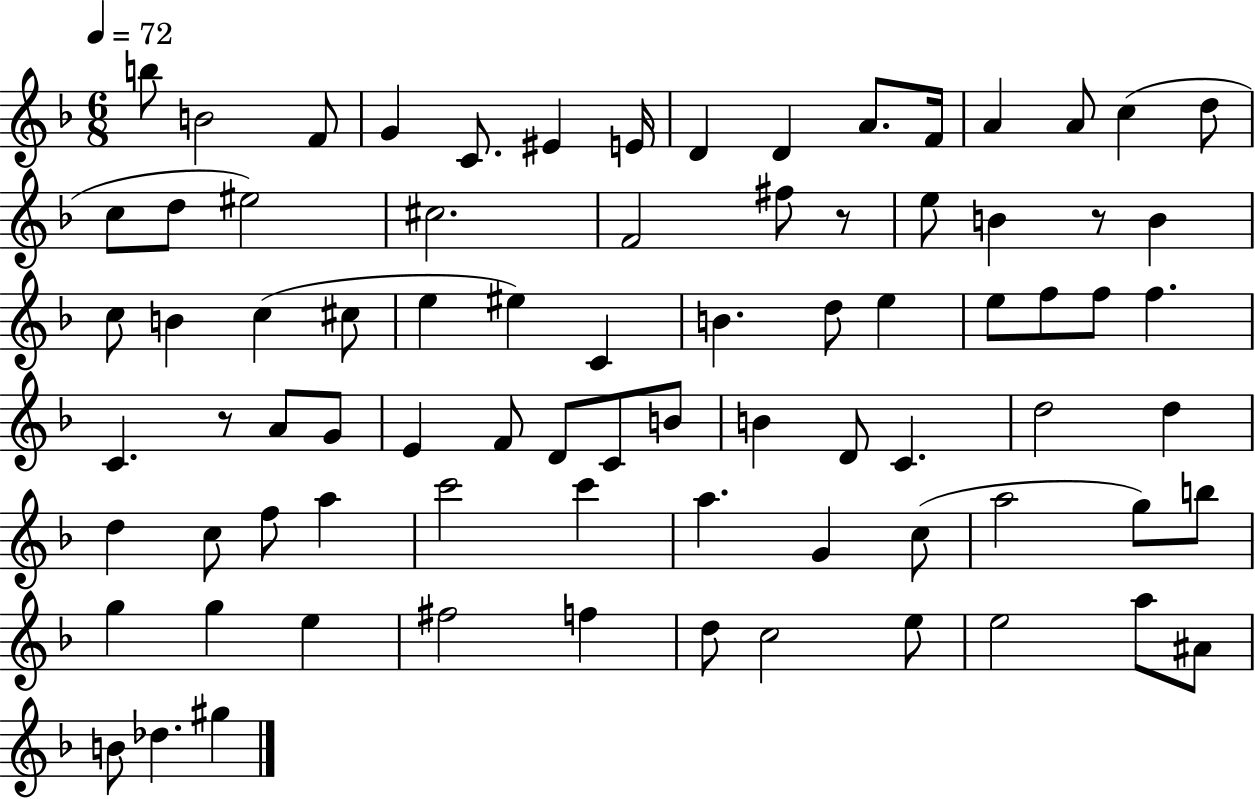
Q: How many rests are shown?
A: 3